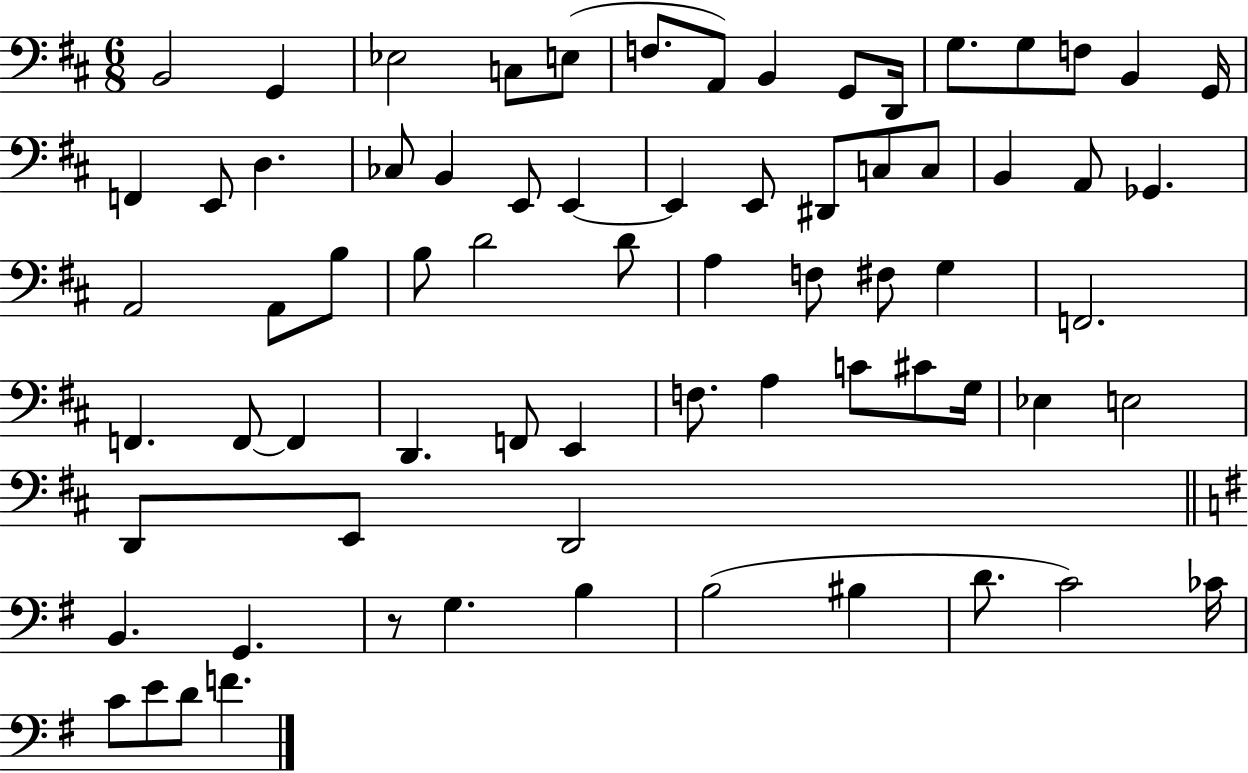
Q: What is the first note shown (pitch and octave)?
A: B2